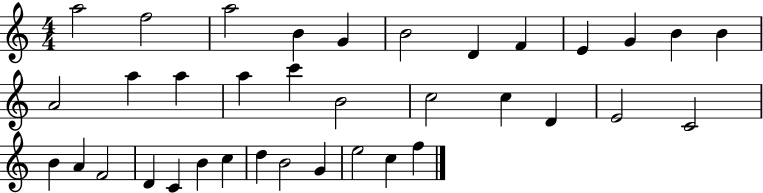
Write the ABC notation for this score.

X:1
T:
M:4/4
L:1/8
K:C
a4 f4 | a4 B2 G2 | B4 D2 F2 | E2 G2 B2 B2 |
A4 a2 a2 | a2 c'2 B4 | c4 c2 D2 | E4 C4 |
B2 A2 F4 | D2 C2 B2 c2 | d2 B4 G2 | e4 c2 f2 |]